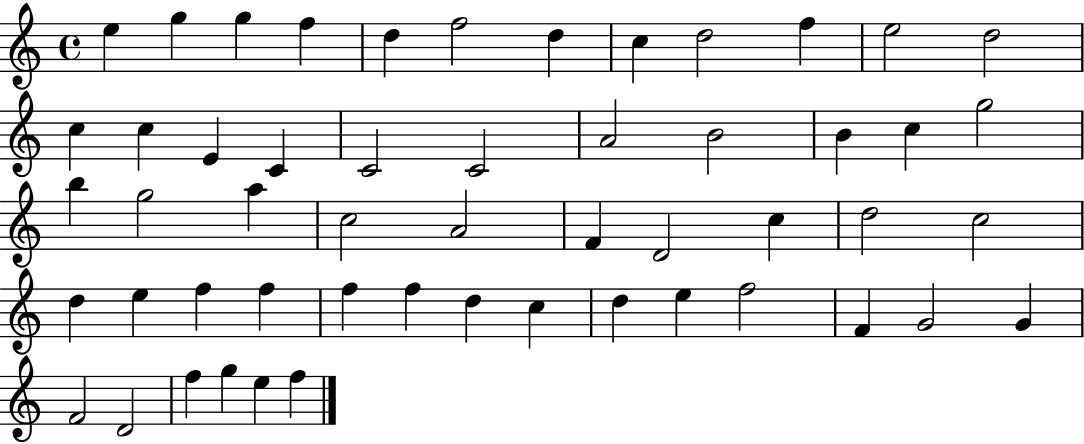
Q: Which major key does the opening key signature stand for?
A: C major